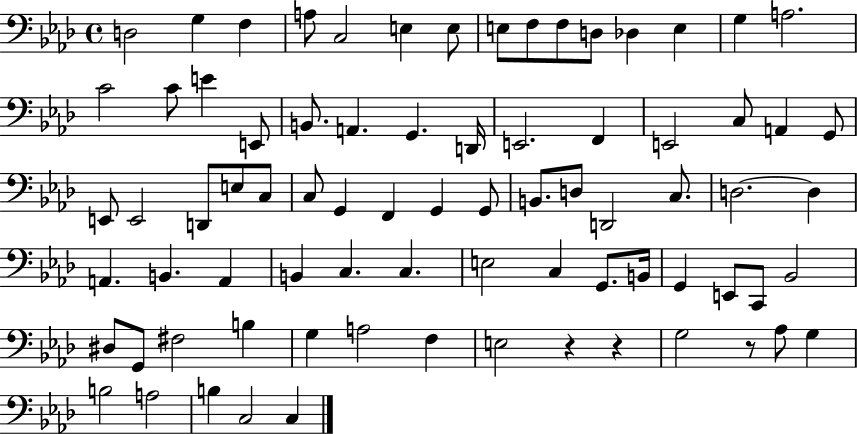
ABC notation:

X:1
T:
M:C
L:1/8
K:Ab clef=bass
=D,4 G,2 F,2 | =A, C,4 =E,2 =E, | =E, F, F, =D, _D,2 =E,2 | G,2 =A,6 |
C4 C =E2 =E,, | =B,,3/2 =A,,3 G,,3 =D,,/2 | =E,,6 F,,2 | =E,,4 C, =A,,2 G,, |
=E,, =E,,4 =D,, =E, C, | C, G,,2 F,,2 G,,2 G,, | =B,,3/2 =D, =D,,4 C,3/2 | =D,6- =D,2 |
=A,,3 =B,,3 =A,,2 | =B,,2 C,3 C,3 | =E,4 C,2 G,,3/2 =B,,/2 | G,,2 =E,, C,, B,,4 |
^D, G,, ^F,4 =B,2 | G,2 =A,4 F,2 | =E,4 z2 z2 | G,4 z A, G,2 |
=B,4 =A,4 | =B,2 C,4 C,2 |]